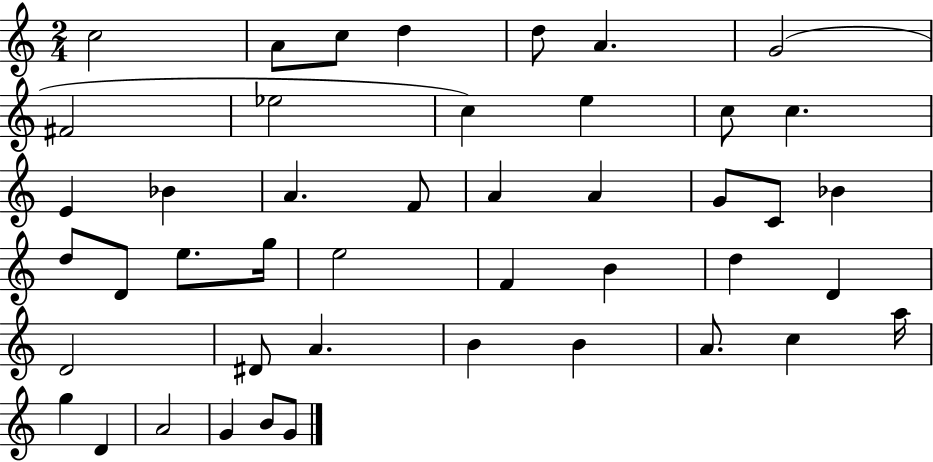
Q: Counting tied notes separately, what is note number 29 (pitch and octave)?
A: B4